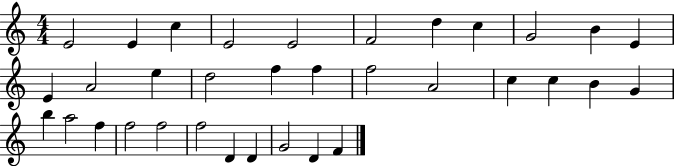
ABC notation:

X:1
T:
M:4/4
L:1/8
K:C
E4 E2 c2 | E4 E4 | F4 d2 c2 | G4 B2 E2 |
E2 A4 e2 | d4 f2 f2 | f4 A4 | c2 c2 B2 G2 |
b2 a4 f2 | f4 f4 | f4 D2 D2 | G4 D2 F2 |]